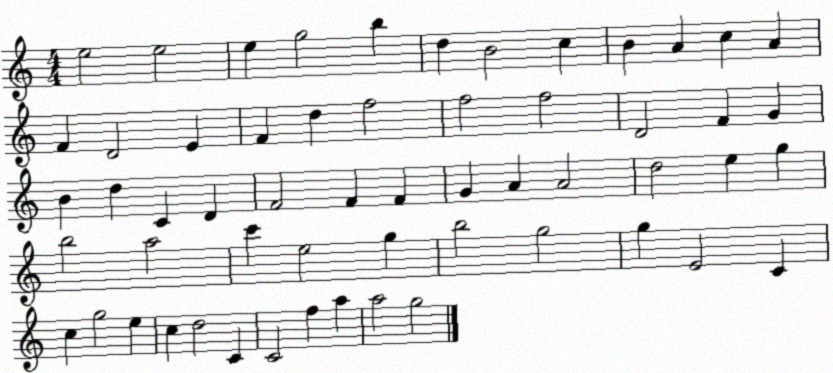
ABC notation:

X:1
T:
M:4/4
L:1/8
K:C
e4 e4 | e2 g4 b2 | d2 B4 c2 | B2 A2 c2 A2 |
F2 D4 E2 | F2 d2 f4 | f4 f4 | D4 F2 G2 |
B2 d2 C2 D2 | F4 F2 F2 | G2 A2 A4 | d4 e2 g2 |
b4 a4 | c'2 e4 g2 | b4 g4 | g2 E4 C2 |
c2 g4 e2 | c2 d4 C2 | C4 f2 a2 | a4 g4 |]